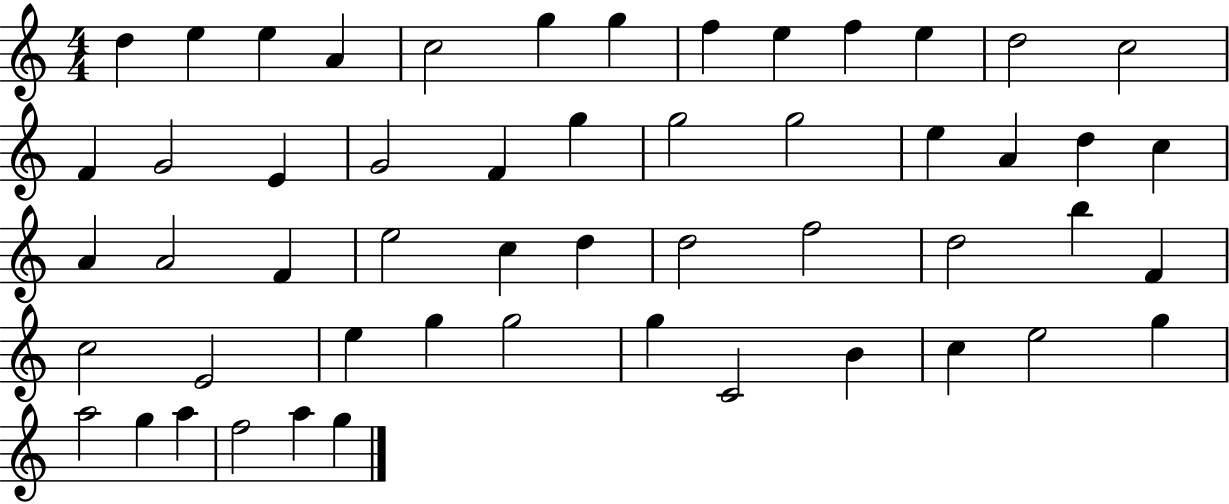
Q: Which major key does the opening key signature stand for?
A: C major